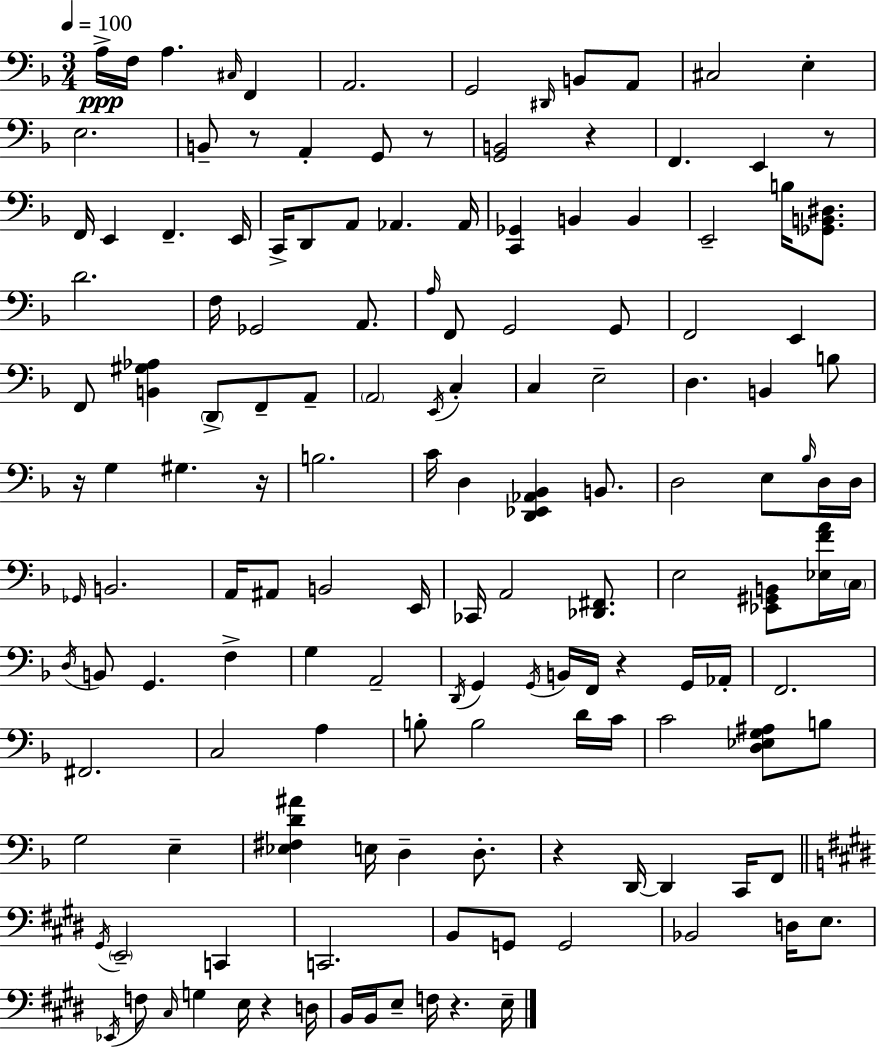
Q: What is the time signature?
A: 3/4